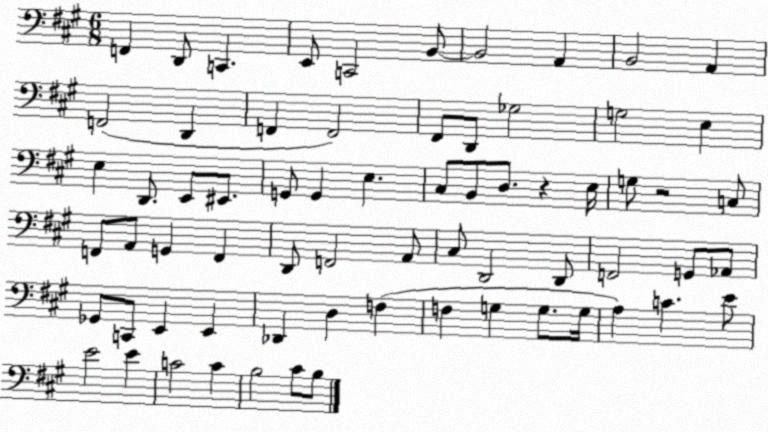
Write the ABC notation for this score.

X:1
T:
M:6/8
L:1/8
K:A clef=bass
=F,,2 D,, =C,,3 | E,, =C,,4 B,,- | B,,4 A,,2 | B,,4 A,,2 |
(=F,,4 D,,2 | =F,,2 =F,,4) | F,, D,, _G,4 | =G,4 E,2 |
E,2 D,,3/2 E,, ^E,,3/2 | =G,, =G,,2 E,3 | C, B,, D,3/2 z2 E,/2 | =G, z4 =C, |
=F,, A,, =G,,2 =F,,2 | D,, =F,,4 A,, | C, D,,4 D,, | =F,,4 =G,, _A,, |
_G,, =C,, E,,2 E,,2 | _D,,2 =D,2 (=F,2 | =F,2 =G,2 =G,3/2 =G,/2 | A,2) =C3 E |
E4 E2 | =C4 =C2 | B,4 C B, |]